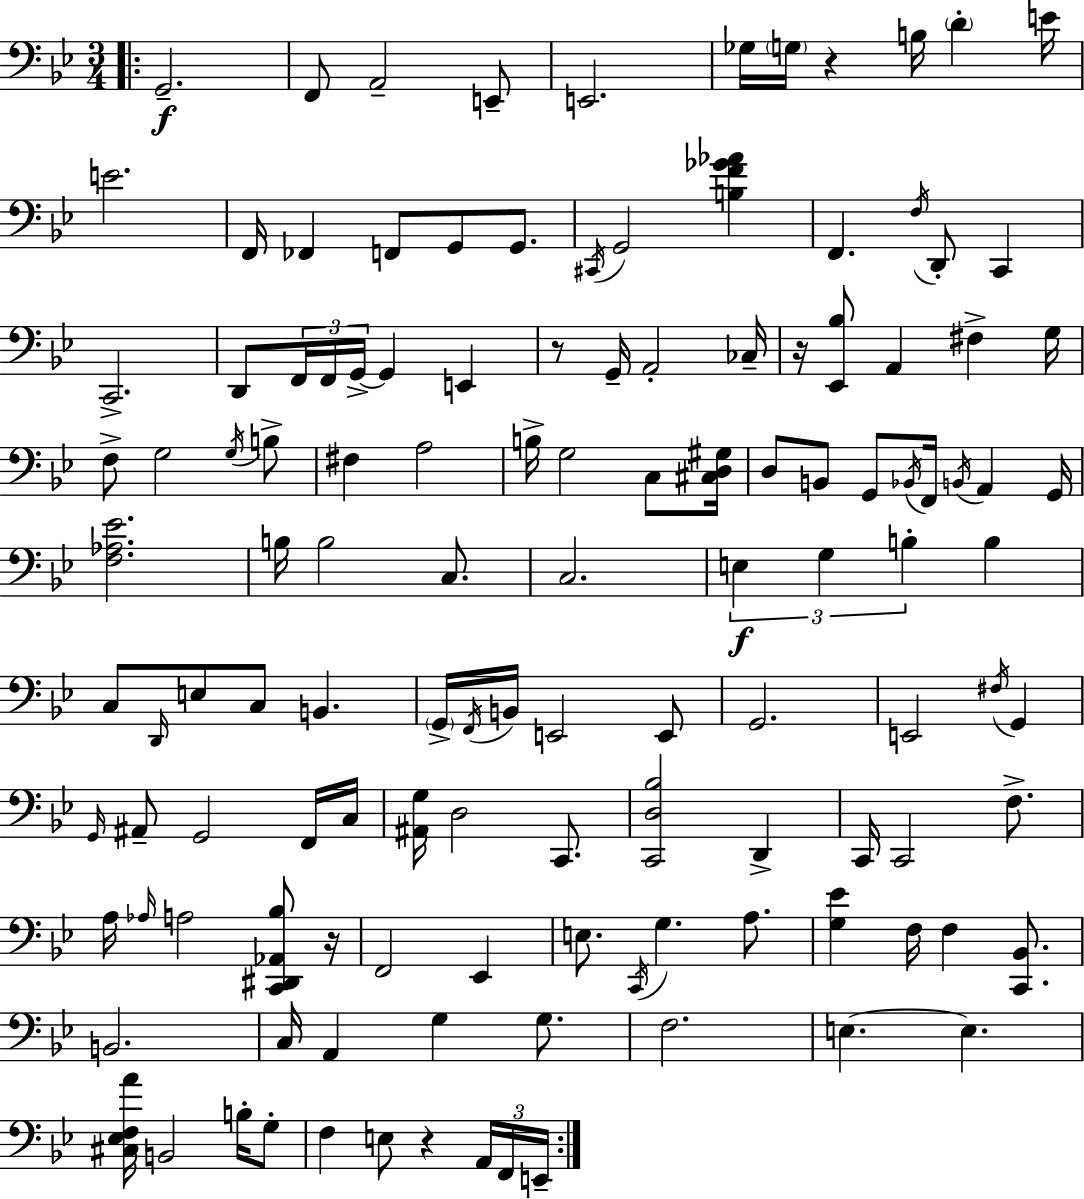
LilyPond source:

{
  \clef bass
  \numericTimeSignature
  \time 3/4
  \key bes \major
  \repeat volta 2 { \bar ".|:" g,2.--\f | f,8 a,2-- e,8-- | e,2. | ges16 \parenthesize g16 r4 b16 \parenthesize d'4-. e'16 | \break e'2. | f,16 fes,4 f,8 g,8 g,8. | \acciaccatura { cis,16 } g,2 <b f' ges' aes'>4 | f,4. \acciaccatura { f16 } d,8-. c,4 | \break c,2.-> | d,8 \tuplet 3/2 { f,16 f,16 g,16->~ } g,4 e,4 | r8 g,16-- a,2-. ces16-- | r16 <ees, bes>8 a,4 fis4-> g16 | \break f8-> g2 \acciaccatura { g16 } b8-> | fis4 a2 | b16-> g2 c8 <cis d gis>16 | d8 b,8 g,8 \acciaccatura { bes,16 } f,16 \acciaccatura { b,16 } a,4 g,16 | \break <f aes ees'>2. | b16 b2 c8. | c2. | \tuplet 3/2 { e4\f g4 b4-. } b4 | \break c8 \grace { d,16 } e8 c8 b,4. | \parenthesize g,16-> \acciaccatura { f,16 } b,16 e,2 e,8 | g,2. | e,2 \acciaccatura { fis16 } g,4 | \break \grace { g,16 } ais,8-- g,2 f,16 c16 | <ais, g>16 d2 c,8. | <c, d bes>2 d,4-> | c,16 c,2 f8.-> | \break a16 \grace { aes16 } a2 <c, dis, aes, bes>8 r16 | f,2 ees,4 | e8. \acciaccatura { c,16 } g4. a8. | <g ees'>4 f16 f4 <c, bes,>8. | \break b,2. | c16 a,4 g4 g8. | f2. | e4.~ e4. | \break <cis ees f a'>16 b,2 b16-. g8-. | f4 e8 r4 \tuplet 3/2 { a,16 f,16 e,16-- } | }
}